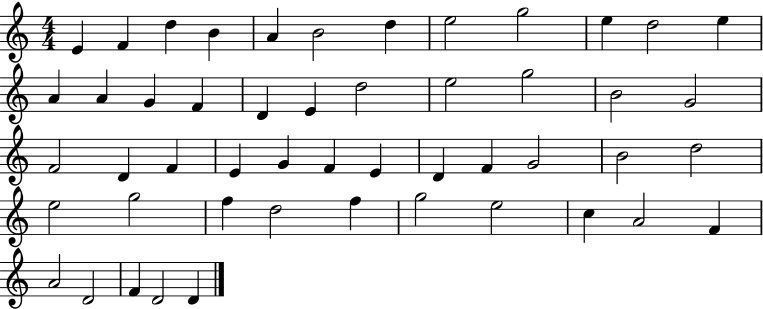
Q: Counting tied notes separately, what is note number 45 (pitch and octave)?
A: F4